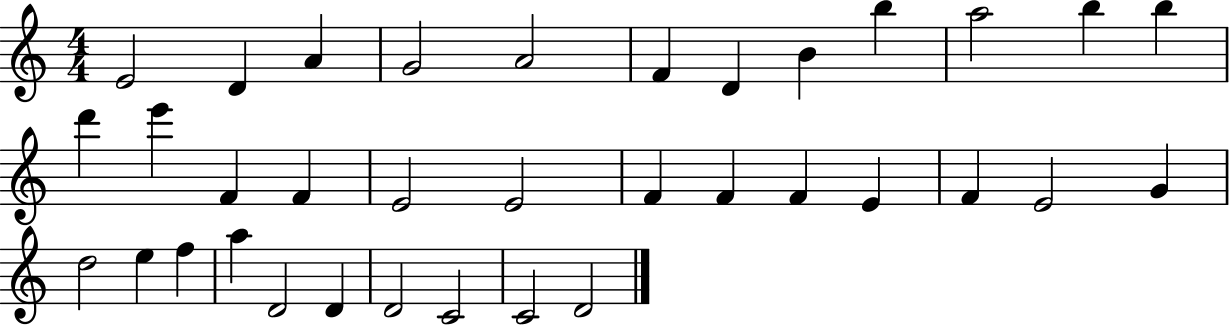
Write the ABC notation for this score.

X:1
T:
M:4/4
L:1/8
K:C
E4 D2 A2 | G4 A4 | F2 D2 B2 b2 | a4 b2 b2 |
d'2 e'2 F2 F2 | E4 E4 | F2 F2 F2 E2 | F2 E4 G2 |
d4 e2 f2 | a2 D4 D2 | D4 C4 | C4 D4 |]